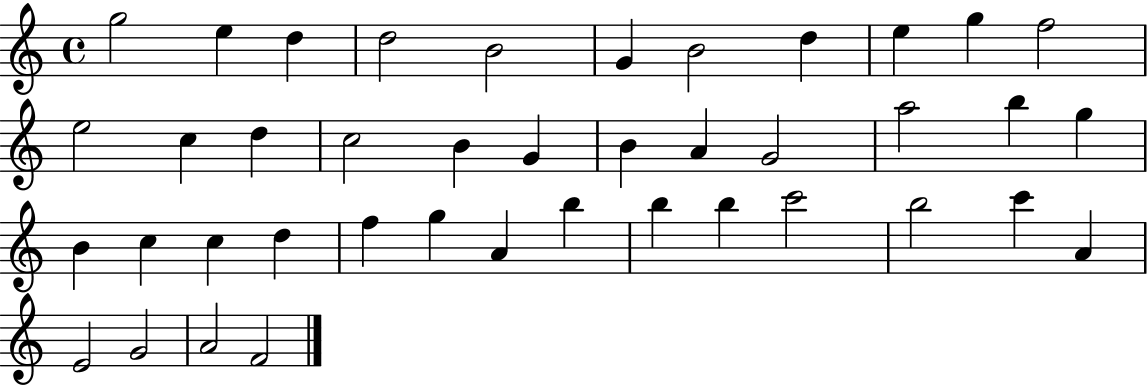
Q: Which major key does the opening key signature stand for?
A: C major